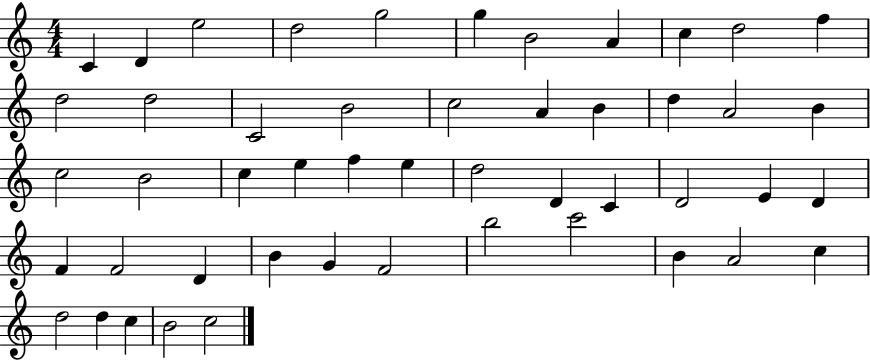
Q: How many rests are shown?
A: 0